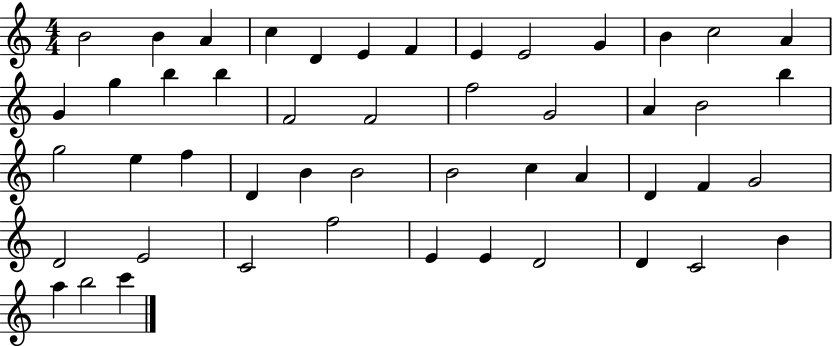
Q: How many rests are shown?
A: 0